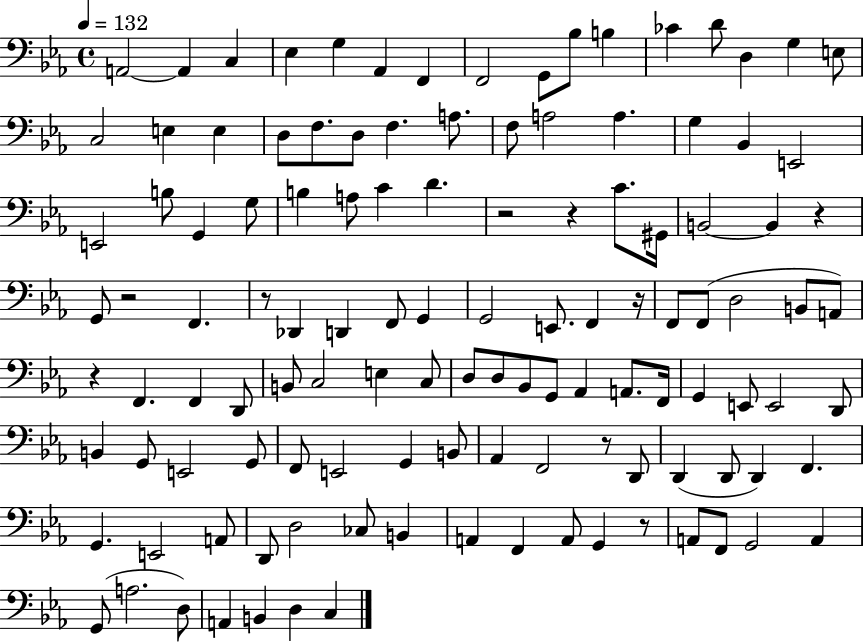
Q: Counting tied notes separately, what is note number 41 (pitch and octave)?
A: B2